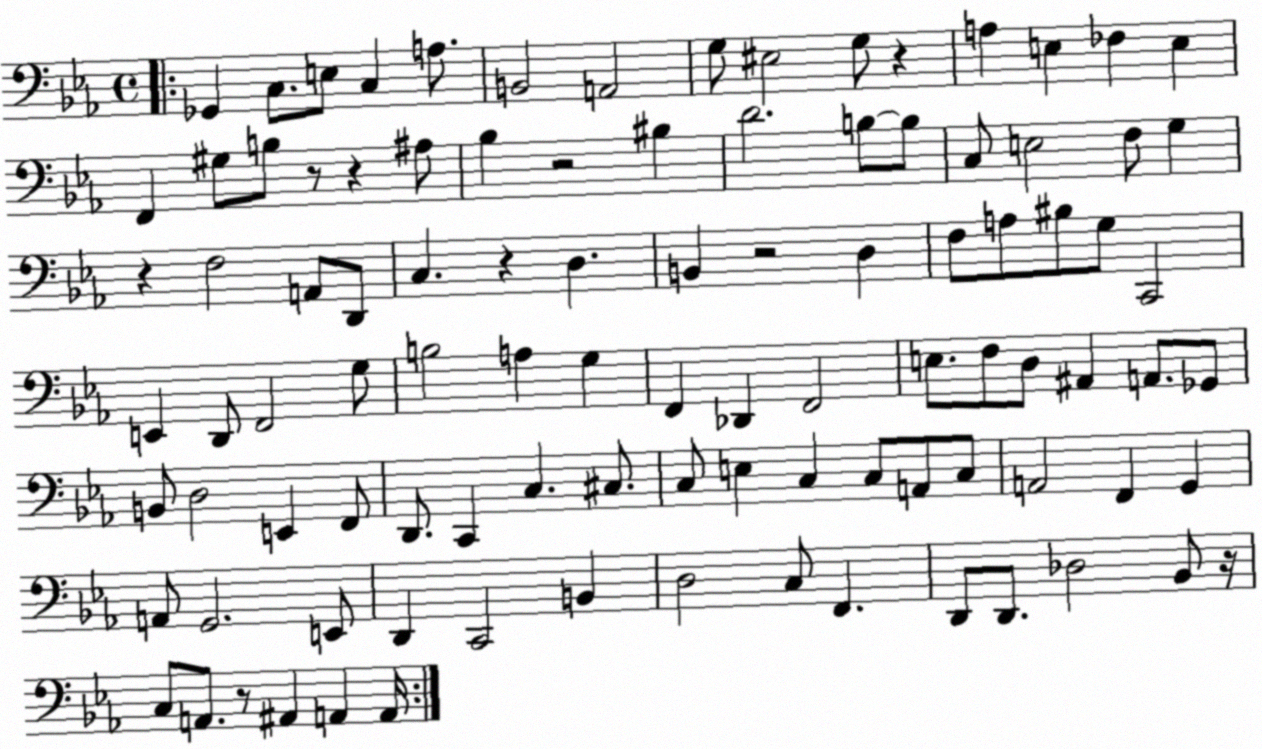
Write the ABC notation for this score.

X:1
T:
M:C
L:1/8
K:Eb clef=bass
|: _G,,2 C,3/2 =E, C,2 =A,3/2 | =B,,4 =A,,4 | G, ^E,4 G, z2 | =A,2 =E,2 _F,2 =E,2 |
F,,2 ^G, =B, z z2 ^A, | B,2 z4 ^B,2 | D6 =B,- =B, | C, =E,4 F, G,2 |
z2 F,4 =A,, D,, | C,3 z2 D,3 | =B,,2 z4 D,2 | F, =A, ^B, G, C,,4 |
=E,,2 D,, F,,4 G, | =B,4 =A,2 G,2 | F,,2 _D,,2 F,,4 | =E,3/2 F, D, ^A,,2 =A,,3/2 _G,, |
=B,, D,4 =E,,2 F,, | D,,3/2 C,,2 C,3 ^C,3/2 | C, =E,2 C,2 C, =A,, C, | =A,,4 F,,2 G,,2 |
=A,, G,,6 =E,, | D,,2 C,,4 =B,,2 | D,4 C, F,,3 | D,, D,,3/2 _D,4 B,, z/2 |
C, =A,,3/2 z ^A,,2 =A,,2 =A,,/2 :|